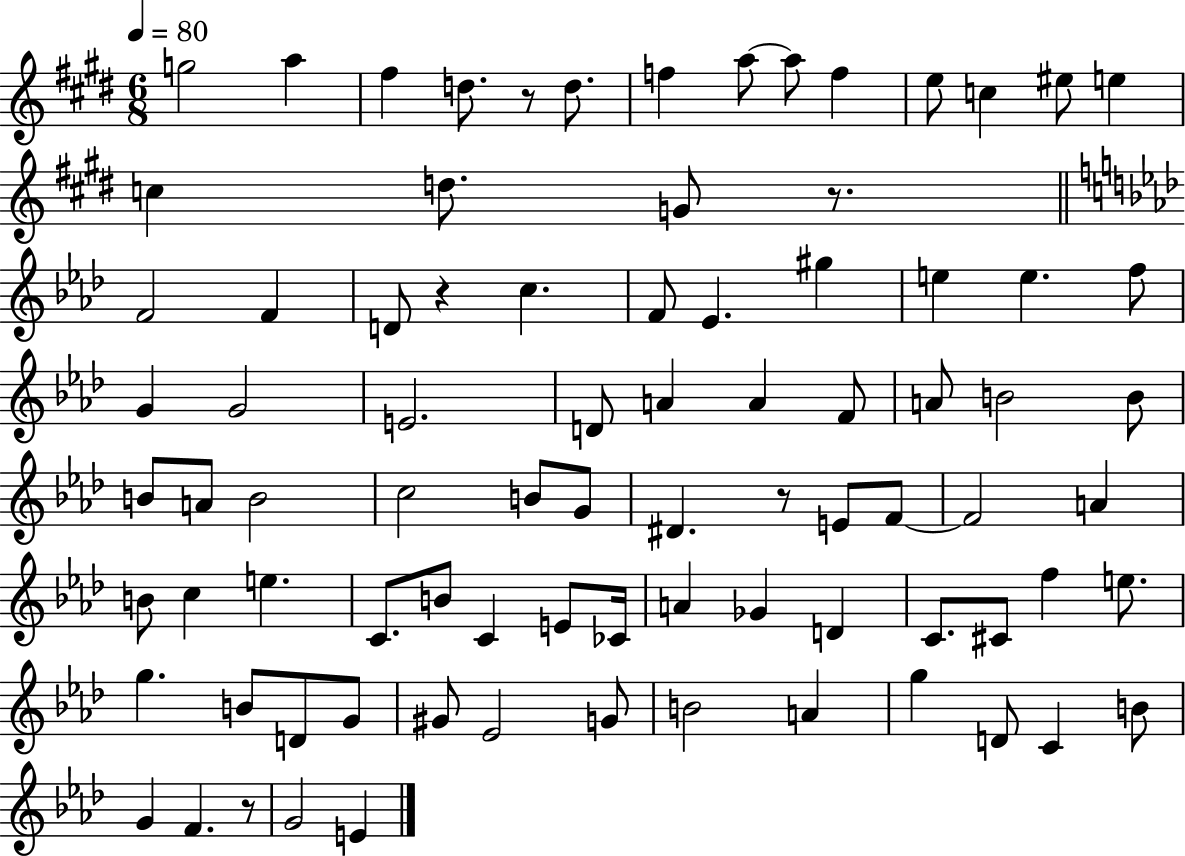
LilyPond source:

{
  \clef treble
  \numericTimeSignature
  \time 6/8
  \key e \major
  \tempo 4 = 80
  g''2 a''4 | fis''4 d''8. r8 d''8. | f''4 a''8~ a''8 f''4 | e''8 c''4 eis''8 e''4 | \break c''4 d''8. g'8 r8. | \bar "||" \break \key aes \major f'2 f'4 | d'8 r4 c''4. | f'8 ees'4. gis''4 | e''4 e''4. f''8 | \break g'4 g'2 | e'2. | d'8 a'4 a'4 f'8 | a'8 b'2 b'8 | \break b'8 a'8 b'2 | c''2 b'8 g'8 | dis'4. r8 e'8 f'8~ | f'2 a'4 | \break b'8 c''4 e''4. | c'8. b'8 c'4 e'8 ces'16 | a'4 ges'4 d'4 | c'8. cis'8 f''4 e''8. | \break g''4. b'8 d'8 g'8 | gis'8 ees'2 g'8 | b'2 a'4 | g''4 d'8 c'4 b'8 | \break g'4 f'4. r8 | g'2 e'4 | \bar "|."
}